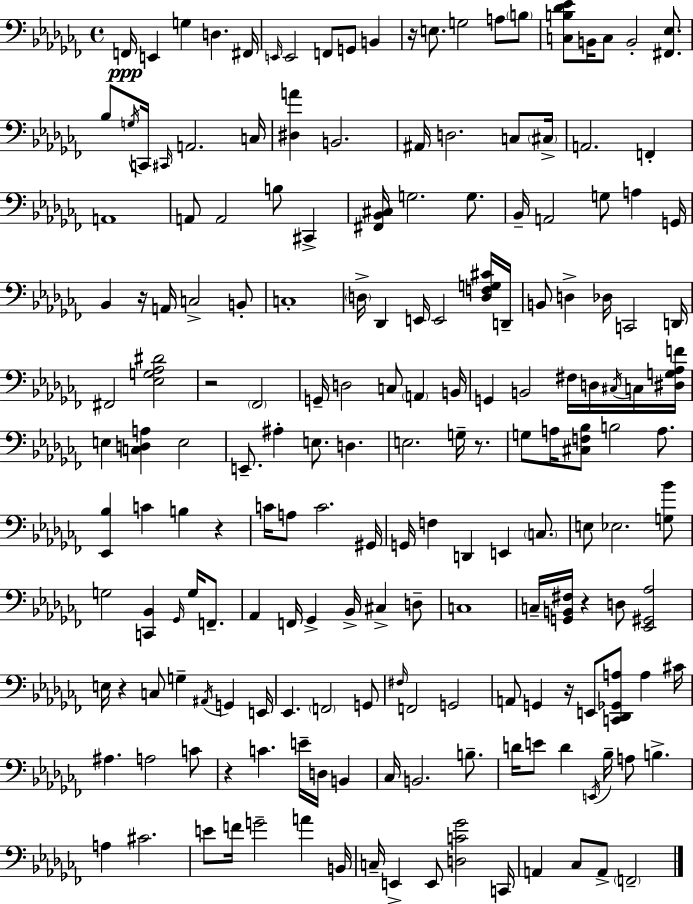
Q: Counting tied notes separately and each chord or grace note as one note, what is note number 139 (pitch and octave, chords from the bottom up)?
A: A3